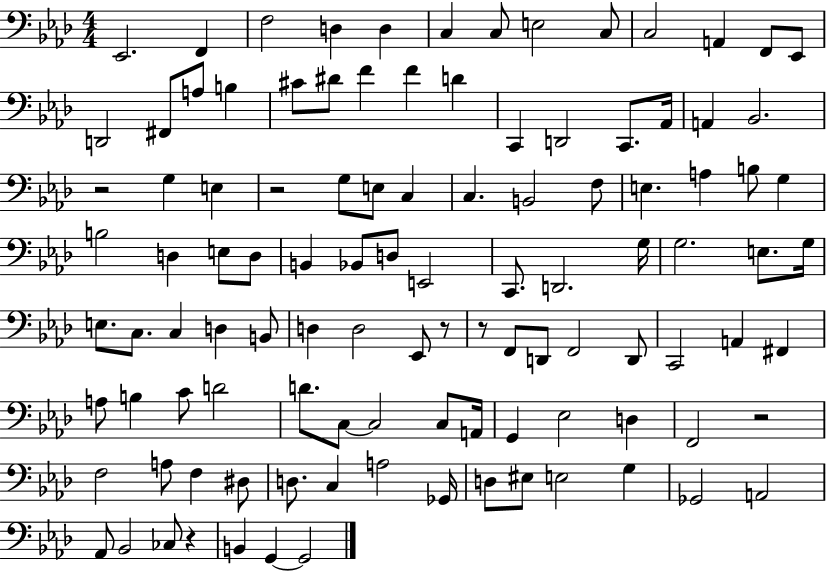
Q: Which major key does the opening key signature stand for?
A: Ab major